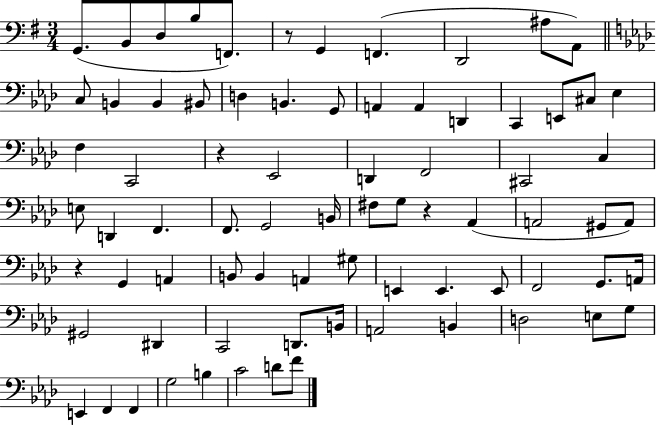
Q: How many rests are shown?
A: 4